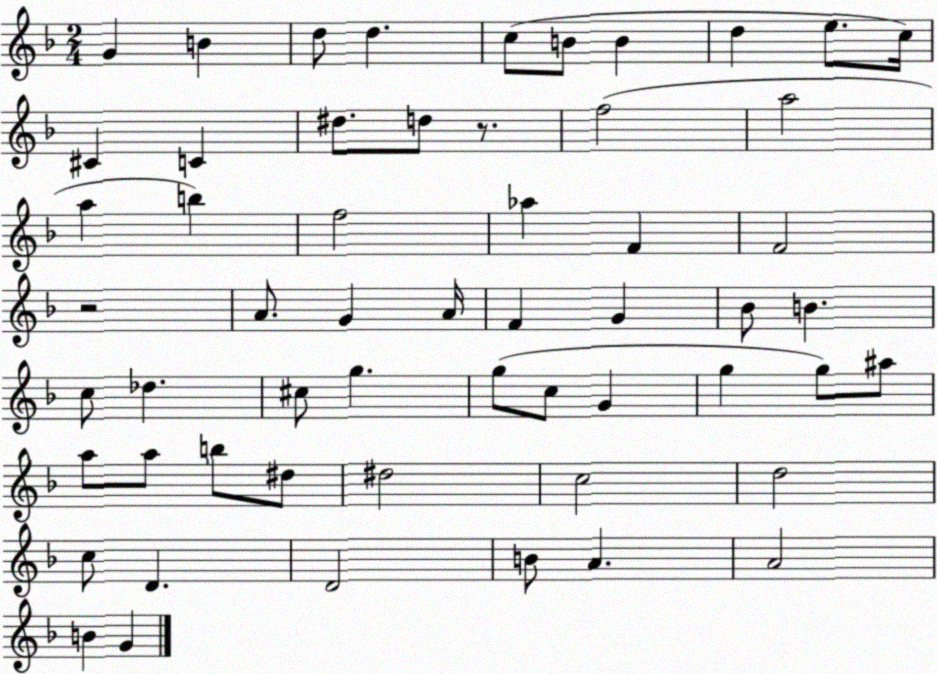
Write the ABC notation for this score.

X:1
T:
M:2/4
L:1/8
K:F
G2 =B2 | d d3 | (c =B =B2 | d2 e3/2 c/2) |
^C2 =C2 | ^d3/2 =d z3/2 | (f4 | a4 |
a2 =b2) | f4 | _a2 F2 | F4 |
z4 | A3/2 G2 A/2 | F2 G2 | B =B3 |
c _d3 | ^c g3 | (g c G2 | g2 g) ^a |
a a =b ^d | ^d4 | c4 | d4 |
c D3 | D4 | =B A3 | A4 |
=B2 G2 |]